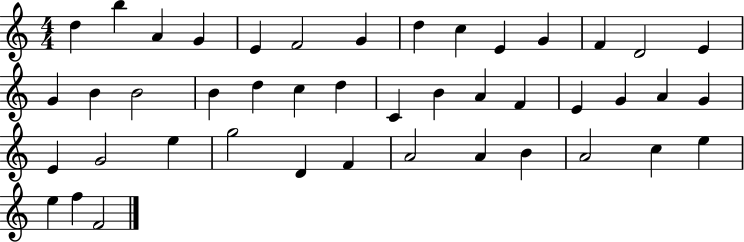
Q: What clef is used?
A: treble